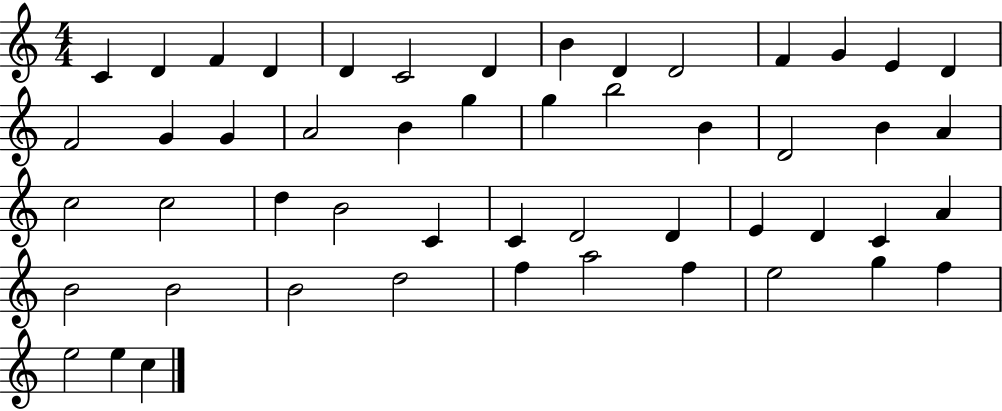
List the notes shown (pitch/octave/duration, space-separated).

C4/q D4/q F4/q D4/q D4/q C4/h D4/q B4/q D4/q D4/h F4/q G4/q E4/q D4/q F4/h G4/q G4/q A4/h B4/q G5/q G5/q B5/h B4/q D4/h B4/q A4/q C5/h C5/h D5/q B4/h C4/q C4/q D4/h D4/q E4/q D4/q C4/q A4/q B4/h B4/h B4/h D5/h F5/q A5/h F5/q E5/h G5/q F5/q E5/h E5/q C5/q